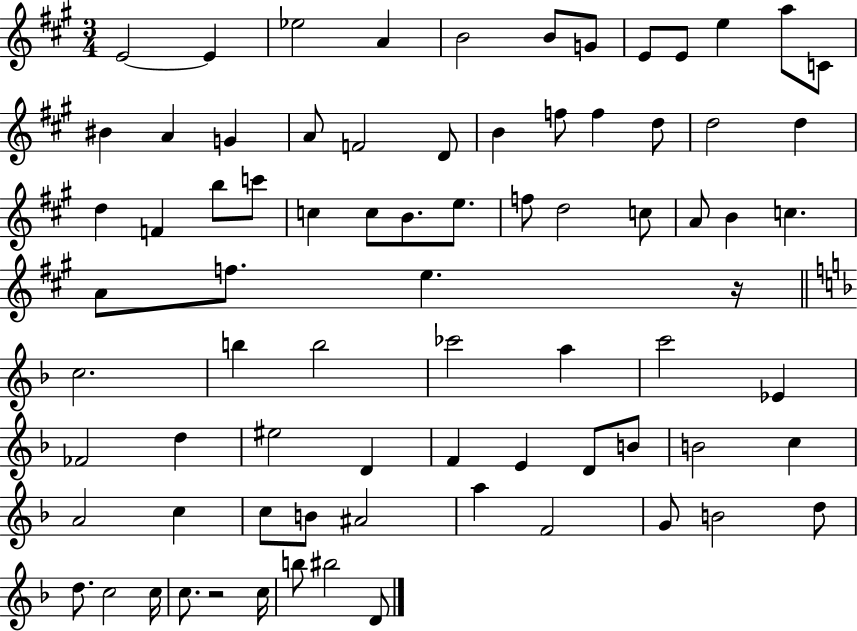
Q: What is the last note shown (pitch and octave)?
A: D4